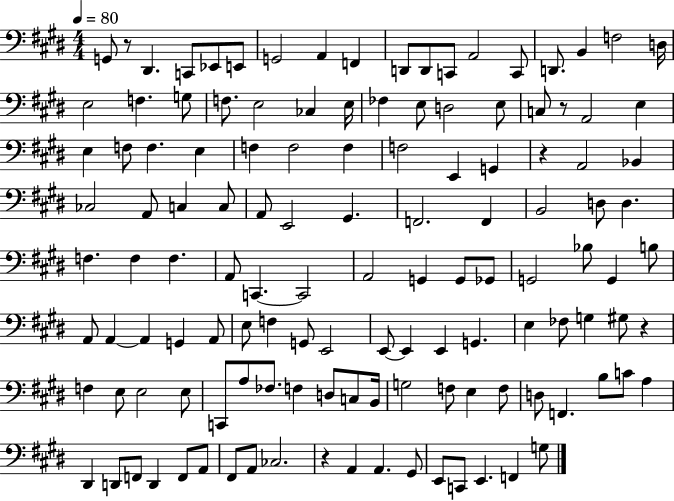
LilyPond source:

{
  \clef bass
  \numericTimeSignature
  \time 4/4
  \key e \major
  \tempo 4 = 80
  g,8 r8 dis,4. c,8 ees,8 e,8 | g,2 a,4 f,4 | d,8 d,8 c,8 a,2 c,8 | d,8. b,4 f2 d16 | \break e2 f4. g8 | f8. e2 ces4 e16 | fes4 e8 d2 e8 | c8 r8 a,2 e4 | \break e4 f8 f4. e4 | f4 f2 f4 | f2 e,4 g,4 | r4 a,2 bes,4 | \break ces2 a,8 c4 c8 | a,8 e,2 gis,4. | f,2. f,4 | b,2 d8 d4. | \break f4. f4 f4. | a,8 c,4.~ c,2 | a,2 g,4 g,8 ges,8 | g,2 bes8 g,4 b8 | \break a,8 a,4~ a,4 g,4 a,8 | e8 f4 g,8 e,2 | e,8~ e,4 e,4 g,4. | e4 fes8 g4 gis8 r4 | \break f4 e8 e2 e8 | c,8 a8 fes8. f4 d8 c8 b,16 | g2 f8 e4 f8 | d8 f,4. b8 c'8 a4 | \break dis,4 d,8 f,8 d,4 f,8 a,8 | fis,8 a,8 ces2. | r4 a,4 a,4. gis,8 | e,8 c,8 e,4. f,4 g8 | \break \bar "|."
}